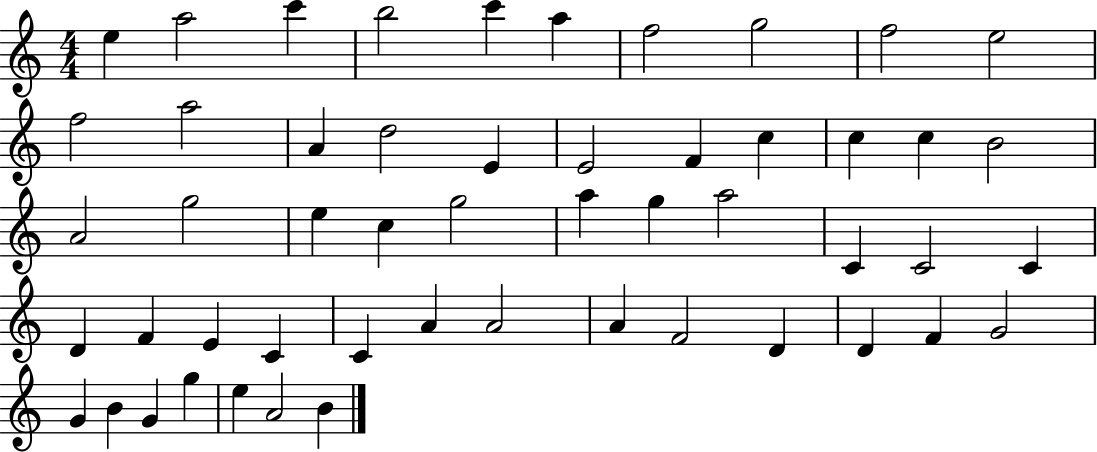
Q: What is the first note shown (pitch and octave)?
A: E5